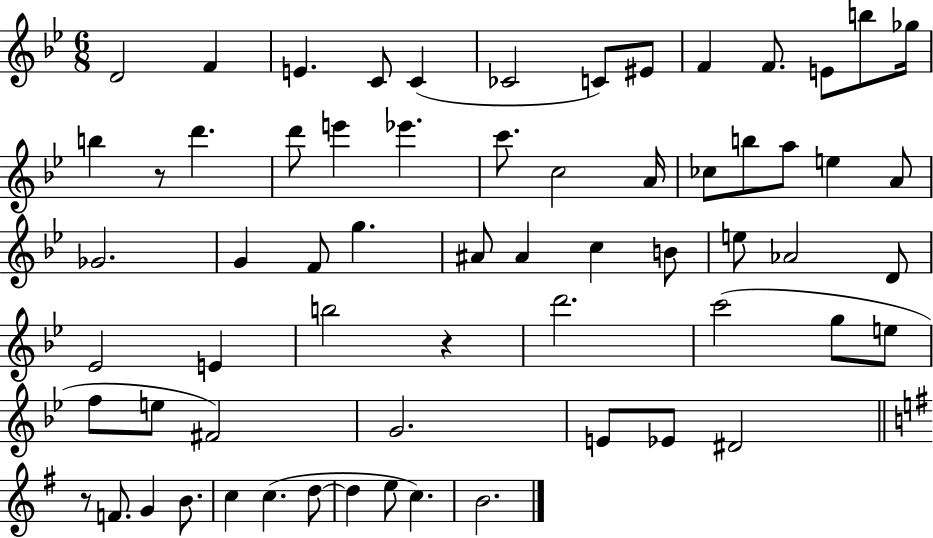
{
  \clef treble
  \numericTimeSignature
  \time 6/8
  \key bes \major
  d'2 f'4 | e'4. c'8 c'4( | ces'2 c'8) eis'8 | f'4 f'8. e'8 b''8 ges''16 | \break b''4 r8 d'''4. | d'''8 e'''4 ees'''4. | c'''8. c''2 a'16 | ces''8 b''8 a''8 e''4 a'8 | \break ges'2. | g'4 f'8 g''4. | ais'8 ais'4 c''4 b'8 | e''8 aes'2 d'8 | \break ees'2 e'4 | b''2 r4 | d'''2. | c'''2( g''8 e''8 | \break f''8 e''8 fis'2) | g'2. | e'8 ees'8 dis'2 | \bar "||" \break \key e \minor r8 f'8. g'4 b'8. | c''4 c''4.( d''8~ | d''4 e''8 c''4.) | b'2. | \break \bar "|."
}